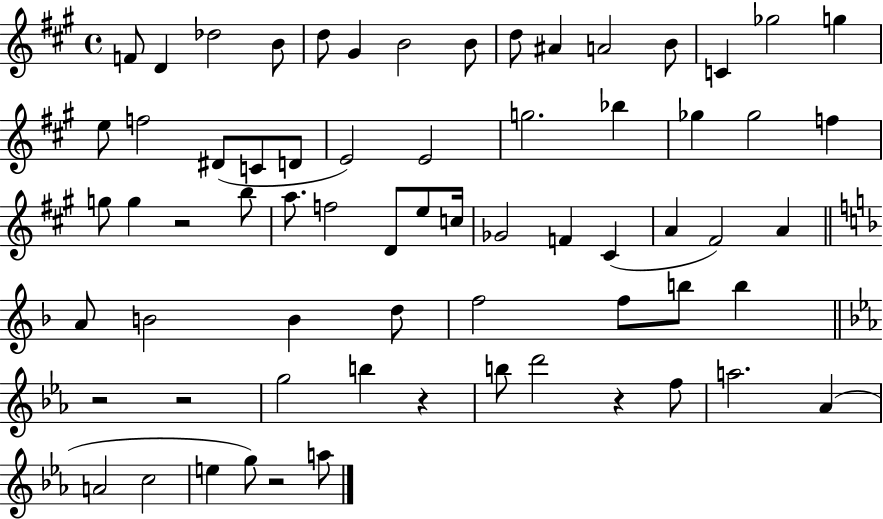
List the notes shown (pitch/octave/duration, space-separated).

F4/e D4/q Db5/h B4/e D5/e G#4/q B4/h B4/e D5/e A#4/q A4/h B4/e C4/q Gb5/h G5/q E5/e F5/h D#4/e C4/e D4/e E4/h E4/h G5/h. Bb5/q Gb5/q Gb5/h F5/q G5/e G5/q R/h B5/e A5/e. F5/h D4/e E5/e C5/s Gb4/h F4/q C#4/q A4/q F#4/h A4/q A4/e B4/h B4/q D5/e F5/h F5/e B5/e B5/q R/h R/h G5/h B5/q R/q B5/e D6/h R/q F5/e A5/h. Ab4/q A4/h C5/h E5/q G5/e R/h A5/e